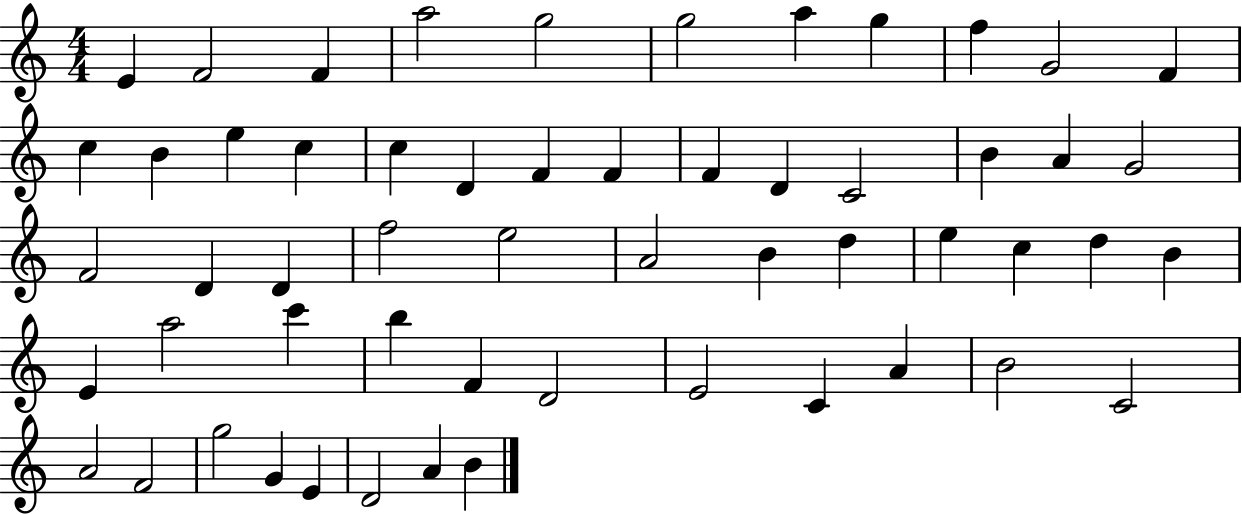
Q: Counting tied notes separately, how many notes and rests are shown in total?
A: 56